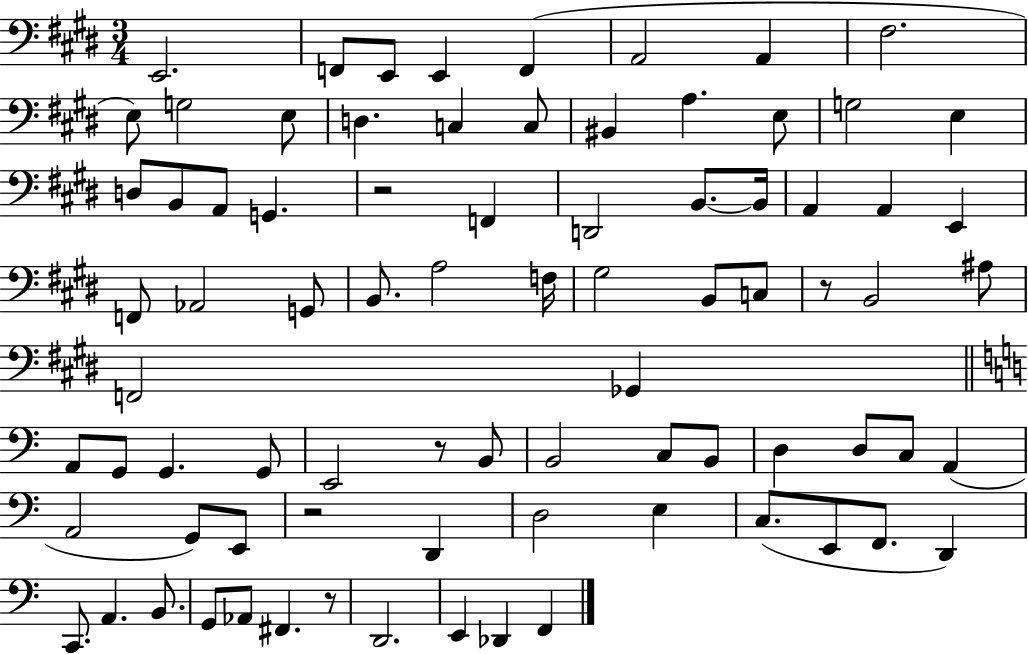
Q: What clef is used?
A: bass